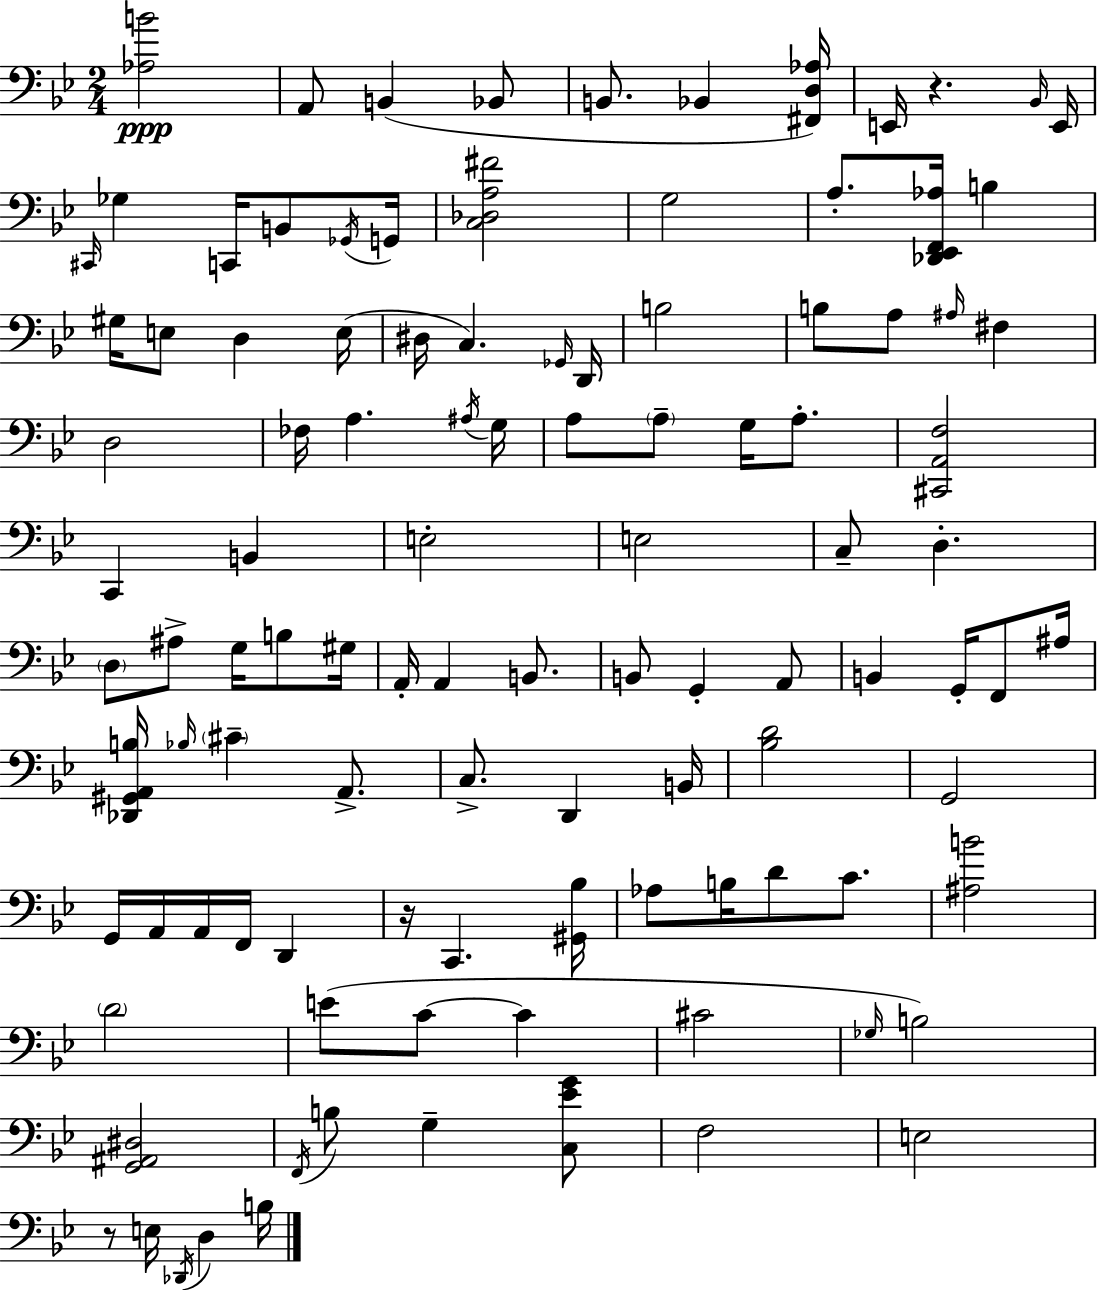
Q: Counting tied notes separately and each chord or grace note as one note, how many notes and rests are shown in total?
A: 107